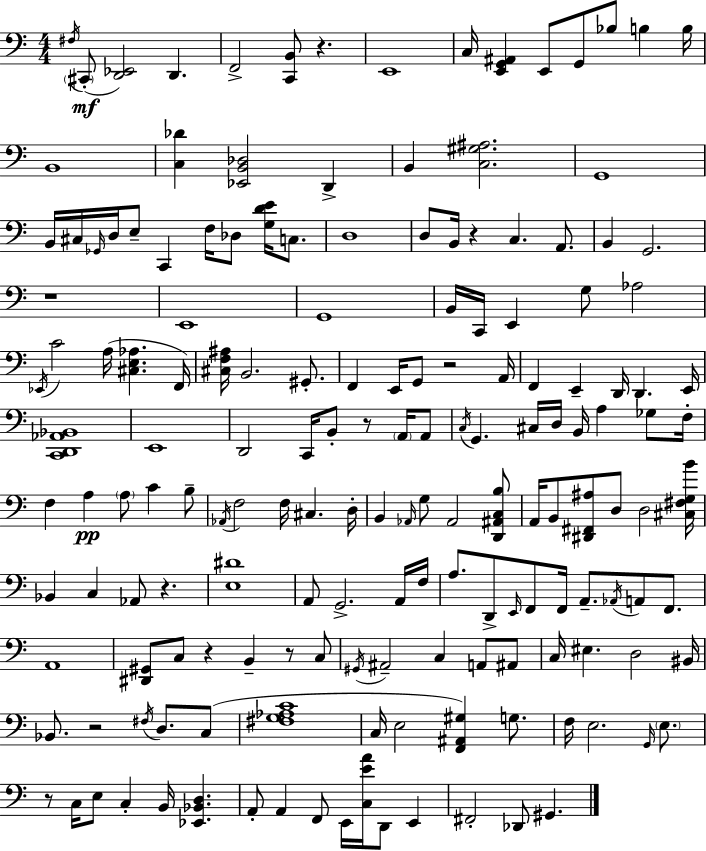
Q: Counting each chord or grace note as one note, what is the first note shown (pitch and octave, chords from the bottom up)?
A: F#3